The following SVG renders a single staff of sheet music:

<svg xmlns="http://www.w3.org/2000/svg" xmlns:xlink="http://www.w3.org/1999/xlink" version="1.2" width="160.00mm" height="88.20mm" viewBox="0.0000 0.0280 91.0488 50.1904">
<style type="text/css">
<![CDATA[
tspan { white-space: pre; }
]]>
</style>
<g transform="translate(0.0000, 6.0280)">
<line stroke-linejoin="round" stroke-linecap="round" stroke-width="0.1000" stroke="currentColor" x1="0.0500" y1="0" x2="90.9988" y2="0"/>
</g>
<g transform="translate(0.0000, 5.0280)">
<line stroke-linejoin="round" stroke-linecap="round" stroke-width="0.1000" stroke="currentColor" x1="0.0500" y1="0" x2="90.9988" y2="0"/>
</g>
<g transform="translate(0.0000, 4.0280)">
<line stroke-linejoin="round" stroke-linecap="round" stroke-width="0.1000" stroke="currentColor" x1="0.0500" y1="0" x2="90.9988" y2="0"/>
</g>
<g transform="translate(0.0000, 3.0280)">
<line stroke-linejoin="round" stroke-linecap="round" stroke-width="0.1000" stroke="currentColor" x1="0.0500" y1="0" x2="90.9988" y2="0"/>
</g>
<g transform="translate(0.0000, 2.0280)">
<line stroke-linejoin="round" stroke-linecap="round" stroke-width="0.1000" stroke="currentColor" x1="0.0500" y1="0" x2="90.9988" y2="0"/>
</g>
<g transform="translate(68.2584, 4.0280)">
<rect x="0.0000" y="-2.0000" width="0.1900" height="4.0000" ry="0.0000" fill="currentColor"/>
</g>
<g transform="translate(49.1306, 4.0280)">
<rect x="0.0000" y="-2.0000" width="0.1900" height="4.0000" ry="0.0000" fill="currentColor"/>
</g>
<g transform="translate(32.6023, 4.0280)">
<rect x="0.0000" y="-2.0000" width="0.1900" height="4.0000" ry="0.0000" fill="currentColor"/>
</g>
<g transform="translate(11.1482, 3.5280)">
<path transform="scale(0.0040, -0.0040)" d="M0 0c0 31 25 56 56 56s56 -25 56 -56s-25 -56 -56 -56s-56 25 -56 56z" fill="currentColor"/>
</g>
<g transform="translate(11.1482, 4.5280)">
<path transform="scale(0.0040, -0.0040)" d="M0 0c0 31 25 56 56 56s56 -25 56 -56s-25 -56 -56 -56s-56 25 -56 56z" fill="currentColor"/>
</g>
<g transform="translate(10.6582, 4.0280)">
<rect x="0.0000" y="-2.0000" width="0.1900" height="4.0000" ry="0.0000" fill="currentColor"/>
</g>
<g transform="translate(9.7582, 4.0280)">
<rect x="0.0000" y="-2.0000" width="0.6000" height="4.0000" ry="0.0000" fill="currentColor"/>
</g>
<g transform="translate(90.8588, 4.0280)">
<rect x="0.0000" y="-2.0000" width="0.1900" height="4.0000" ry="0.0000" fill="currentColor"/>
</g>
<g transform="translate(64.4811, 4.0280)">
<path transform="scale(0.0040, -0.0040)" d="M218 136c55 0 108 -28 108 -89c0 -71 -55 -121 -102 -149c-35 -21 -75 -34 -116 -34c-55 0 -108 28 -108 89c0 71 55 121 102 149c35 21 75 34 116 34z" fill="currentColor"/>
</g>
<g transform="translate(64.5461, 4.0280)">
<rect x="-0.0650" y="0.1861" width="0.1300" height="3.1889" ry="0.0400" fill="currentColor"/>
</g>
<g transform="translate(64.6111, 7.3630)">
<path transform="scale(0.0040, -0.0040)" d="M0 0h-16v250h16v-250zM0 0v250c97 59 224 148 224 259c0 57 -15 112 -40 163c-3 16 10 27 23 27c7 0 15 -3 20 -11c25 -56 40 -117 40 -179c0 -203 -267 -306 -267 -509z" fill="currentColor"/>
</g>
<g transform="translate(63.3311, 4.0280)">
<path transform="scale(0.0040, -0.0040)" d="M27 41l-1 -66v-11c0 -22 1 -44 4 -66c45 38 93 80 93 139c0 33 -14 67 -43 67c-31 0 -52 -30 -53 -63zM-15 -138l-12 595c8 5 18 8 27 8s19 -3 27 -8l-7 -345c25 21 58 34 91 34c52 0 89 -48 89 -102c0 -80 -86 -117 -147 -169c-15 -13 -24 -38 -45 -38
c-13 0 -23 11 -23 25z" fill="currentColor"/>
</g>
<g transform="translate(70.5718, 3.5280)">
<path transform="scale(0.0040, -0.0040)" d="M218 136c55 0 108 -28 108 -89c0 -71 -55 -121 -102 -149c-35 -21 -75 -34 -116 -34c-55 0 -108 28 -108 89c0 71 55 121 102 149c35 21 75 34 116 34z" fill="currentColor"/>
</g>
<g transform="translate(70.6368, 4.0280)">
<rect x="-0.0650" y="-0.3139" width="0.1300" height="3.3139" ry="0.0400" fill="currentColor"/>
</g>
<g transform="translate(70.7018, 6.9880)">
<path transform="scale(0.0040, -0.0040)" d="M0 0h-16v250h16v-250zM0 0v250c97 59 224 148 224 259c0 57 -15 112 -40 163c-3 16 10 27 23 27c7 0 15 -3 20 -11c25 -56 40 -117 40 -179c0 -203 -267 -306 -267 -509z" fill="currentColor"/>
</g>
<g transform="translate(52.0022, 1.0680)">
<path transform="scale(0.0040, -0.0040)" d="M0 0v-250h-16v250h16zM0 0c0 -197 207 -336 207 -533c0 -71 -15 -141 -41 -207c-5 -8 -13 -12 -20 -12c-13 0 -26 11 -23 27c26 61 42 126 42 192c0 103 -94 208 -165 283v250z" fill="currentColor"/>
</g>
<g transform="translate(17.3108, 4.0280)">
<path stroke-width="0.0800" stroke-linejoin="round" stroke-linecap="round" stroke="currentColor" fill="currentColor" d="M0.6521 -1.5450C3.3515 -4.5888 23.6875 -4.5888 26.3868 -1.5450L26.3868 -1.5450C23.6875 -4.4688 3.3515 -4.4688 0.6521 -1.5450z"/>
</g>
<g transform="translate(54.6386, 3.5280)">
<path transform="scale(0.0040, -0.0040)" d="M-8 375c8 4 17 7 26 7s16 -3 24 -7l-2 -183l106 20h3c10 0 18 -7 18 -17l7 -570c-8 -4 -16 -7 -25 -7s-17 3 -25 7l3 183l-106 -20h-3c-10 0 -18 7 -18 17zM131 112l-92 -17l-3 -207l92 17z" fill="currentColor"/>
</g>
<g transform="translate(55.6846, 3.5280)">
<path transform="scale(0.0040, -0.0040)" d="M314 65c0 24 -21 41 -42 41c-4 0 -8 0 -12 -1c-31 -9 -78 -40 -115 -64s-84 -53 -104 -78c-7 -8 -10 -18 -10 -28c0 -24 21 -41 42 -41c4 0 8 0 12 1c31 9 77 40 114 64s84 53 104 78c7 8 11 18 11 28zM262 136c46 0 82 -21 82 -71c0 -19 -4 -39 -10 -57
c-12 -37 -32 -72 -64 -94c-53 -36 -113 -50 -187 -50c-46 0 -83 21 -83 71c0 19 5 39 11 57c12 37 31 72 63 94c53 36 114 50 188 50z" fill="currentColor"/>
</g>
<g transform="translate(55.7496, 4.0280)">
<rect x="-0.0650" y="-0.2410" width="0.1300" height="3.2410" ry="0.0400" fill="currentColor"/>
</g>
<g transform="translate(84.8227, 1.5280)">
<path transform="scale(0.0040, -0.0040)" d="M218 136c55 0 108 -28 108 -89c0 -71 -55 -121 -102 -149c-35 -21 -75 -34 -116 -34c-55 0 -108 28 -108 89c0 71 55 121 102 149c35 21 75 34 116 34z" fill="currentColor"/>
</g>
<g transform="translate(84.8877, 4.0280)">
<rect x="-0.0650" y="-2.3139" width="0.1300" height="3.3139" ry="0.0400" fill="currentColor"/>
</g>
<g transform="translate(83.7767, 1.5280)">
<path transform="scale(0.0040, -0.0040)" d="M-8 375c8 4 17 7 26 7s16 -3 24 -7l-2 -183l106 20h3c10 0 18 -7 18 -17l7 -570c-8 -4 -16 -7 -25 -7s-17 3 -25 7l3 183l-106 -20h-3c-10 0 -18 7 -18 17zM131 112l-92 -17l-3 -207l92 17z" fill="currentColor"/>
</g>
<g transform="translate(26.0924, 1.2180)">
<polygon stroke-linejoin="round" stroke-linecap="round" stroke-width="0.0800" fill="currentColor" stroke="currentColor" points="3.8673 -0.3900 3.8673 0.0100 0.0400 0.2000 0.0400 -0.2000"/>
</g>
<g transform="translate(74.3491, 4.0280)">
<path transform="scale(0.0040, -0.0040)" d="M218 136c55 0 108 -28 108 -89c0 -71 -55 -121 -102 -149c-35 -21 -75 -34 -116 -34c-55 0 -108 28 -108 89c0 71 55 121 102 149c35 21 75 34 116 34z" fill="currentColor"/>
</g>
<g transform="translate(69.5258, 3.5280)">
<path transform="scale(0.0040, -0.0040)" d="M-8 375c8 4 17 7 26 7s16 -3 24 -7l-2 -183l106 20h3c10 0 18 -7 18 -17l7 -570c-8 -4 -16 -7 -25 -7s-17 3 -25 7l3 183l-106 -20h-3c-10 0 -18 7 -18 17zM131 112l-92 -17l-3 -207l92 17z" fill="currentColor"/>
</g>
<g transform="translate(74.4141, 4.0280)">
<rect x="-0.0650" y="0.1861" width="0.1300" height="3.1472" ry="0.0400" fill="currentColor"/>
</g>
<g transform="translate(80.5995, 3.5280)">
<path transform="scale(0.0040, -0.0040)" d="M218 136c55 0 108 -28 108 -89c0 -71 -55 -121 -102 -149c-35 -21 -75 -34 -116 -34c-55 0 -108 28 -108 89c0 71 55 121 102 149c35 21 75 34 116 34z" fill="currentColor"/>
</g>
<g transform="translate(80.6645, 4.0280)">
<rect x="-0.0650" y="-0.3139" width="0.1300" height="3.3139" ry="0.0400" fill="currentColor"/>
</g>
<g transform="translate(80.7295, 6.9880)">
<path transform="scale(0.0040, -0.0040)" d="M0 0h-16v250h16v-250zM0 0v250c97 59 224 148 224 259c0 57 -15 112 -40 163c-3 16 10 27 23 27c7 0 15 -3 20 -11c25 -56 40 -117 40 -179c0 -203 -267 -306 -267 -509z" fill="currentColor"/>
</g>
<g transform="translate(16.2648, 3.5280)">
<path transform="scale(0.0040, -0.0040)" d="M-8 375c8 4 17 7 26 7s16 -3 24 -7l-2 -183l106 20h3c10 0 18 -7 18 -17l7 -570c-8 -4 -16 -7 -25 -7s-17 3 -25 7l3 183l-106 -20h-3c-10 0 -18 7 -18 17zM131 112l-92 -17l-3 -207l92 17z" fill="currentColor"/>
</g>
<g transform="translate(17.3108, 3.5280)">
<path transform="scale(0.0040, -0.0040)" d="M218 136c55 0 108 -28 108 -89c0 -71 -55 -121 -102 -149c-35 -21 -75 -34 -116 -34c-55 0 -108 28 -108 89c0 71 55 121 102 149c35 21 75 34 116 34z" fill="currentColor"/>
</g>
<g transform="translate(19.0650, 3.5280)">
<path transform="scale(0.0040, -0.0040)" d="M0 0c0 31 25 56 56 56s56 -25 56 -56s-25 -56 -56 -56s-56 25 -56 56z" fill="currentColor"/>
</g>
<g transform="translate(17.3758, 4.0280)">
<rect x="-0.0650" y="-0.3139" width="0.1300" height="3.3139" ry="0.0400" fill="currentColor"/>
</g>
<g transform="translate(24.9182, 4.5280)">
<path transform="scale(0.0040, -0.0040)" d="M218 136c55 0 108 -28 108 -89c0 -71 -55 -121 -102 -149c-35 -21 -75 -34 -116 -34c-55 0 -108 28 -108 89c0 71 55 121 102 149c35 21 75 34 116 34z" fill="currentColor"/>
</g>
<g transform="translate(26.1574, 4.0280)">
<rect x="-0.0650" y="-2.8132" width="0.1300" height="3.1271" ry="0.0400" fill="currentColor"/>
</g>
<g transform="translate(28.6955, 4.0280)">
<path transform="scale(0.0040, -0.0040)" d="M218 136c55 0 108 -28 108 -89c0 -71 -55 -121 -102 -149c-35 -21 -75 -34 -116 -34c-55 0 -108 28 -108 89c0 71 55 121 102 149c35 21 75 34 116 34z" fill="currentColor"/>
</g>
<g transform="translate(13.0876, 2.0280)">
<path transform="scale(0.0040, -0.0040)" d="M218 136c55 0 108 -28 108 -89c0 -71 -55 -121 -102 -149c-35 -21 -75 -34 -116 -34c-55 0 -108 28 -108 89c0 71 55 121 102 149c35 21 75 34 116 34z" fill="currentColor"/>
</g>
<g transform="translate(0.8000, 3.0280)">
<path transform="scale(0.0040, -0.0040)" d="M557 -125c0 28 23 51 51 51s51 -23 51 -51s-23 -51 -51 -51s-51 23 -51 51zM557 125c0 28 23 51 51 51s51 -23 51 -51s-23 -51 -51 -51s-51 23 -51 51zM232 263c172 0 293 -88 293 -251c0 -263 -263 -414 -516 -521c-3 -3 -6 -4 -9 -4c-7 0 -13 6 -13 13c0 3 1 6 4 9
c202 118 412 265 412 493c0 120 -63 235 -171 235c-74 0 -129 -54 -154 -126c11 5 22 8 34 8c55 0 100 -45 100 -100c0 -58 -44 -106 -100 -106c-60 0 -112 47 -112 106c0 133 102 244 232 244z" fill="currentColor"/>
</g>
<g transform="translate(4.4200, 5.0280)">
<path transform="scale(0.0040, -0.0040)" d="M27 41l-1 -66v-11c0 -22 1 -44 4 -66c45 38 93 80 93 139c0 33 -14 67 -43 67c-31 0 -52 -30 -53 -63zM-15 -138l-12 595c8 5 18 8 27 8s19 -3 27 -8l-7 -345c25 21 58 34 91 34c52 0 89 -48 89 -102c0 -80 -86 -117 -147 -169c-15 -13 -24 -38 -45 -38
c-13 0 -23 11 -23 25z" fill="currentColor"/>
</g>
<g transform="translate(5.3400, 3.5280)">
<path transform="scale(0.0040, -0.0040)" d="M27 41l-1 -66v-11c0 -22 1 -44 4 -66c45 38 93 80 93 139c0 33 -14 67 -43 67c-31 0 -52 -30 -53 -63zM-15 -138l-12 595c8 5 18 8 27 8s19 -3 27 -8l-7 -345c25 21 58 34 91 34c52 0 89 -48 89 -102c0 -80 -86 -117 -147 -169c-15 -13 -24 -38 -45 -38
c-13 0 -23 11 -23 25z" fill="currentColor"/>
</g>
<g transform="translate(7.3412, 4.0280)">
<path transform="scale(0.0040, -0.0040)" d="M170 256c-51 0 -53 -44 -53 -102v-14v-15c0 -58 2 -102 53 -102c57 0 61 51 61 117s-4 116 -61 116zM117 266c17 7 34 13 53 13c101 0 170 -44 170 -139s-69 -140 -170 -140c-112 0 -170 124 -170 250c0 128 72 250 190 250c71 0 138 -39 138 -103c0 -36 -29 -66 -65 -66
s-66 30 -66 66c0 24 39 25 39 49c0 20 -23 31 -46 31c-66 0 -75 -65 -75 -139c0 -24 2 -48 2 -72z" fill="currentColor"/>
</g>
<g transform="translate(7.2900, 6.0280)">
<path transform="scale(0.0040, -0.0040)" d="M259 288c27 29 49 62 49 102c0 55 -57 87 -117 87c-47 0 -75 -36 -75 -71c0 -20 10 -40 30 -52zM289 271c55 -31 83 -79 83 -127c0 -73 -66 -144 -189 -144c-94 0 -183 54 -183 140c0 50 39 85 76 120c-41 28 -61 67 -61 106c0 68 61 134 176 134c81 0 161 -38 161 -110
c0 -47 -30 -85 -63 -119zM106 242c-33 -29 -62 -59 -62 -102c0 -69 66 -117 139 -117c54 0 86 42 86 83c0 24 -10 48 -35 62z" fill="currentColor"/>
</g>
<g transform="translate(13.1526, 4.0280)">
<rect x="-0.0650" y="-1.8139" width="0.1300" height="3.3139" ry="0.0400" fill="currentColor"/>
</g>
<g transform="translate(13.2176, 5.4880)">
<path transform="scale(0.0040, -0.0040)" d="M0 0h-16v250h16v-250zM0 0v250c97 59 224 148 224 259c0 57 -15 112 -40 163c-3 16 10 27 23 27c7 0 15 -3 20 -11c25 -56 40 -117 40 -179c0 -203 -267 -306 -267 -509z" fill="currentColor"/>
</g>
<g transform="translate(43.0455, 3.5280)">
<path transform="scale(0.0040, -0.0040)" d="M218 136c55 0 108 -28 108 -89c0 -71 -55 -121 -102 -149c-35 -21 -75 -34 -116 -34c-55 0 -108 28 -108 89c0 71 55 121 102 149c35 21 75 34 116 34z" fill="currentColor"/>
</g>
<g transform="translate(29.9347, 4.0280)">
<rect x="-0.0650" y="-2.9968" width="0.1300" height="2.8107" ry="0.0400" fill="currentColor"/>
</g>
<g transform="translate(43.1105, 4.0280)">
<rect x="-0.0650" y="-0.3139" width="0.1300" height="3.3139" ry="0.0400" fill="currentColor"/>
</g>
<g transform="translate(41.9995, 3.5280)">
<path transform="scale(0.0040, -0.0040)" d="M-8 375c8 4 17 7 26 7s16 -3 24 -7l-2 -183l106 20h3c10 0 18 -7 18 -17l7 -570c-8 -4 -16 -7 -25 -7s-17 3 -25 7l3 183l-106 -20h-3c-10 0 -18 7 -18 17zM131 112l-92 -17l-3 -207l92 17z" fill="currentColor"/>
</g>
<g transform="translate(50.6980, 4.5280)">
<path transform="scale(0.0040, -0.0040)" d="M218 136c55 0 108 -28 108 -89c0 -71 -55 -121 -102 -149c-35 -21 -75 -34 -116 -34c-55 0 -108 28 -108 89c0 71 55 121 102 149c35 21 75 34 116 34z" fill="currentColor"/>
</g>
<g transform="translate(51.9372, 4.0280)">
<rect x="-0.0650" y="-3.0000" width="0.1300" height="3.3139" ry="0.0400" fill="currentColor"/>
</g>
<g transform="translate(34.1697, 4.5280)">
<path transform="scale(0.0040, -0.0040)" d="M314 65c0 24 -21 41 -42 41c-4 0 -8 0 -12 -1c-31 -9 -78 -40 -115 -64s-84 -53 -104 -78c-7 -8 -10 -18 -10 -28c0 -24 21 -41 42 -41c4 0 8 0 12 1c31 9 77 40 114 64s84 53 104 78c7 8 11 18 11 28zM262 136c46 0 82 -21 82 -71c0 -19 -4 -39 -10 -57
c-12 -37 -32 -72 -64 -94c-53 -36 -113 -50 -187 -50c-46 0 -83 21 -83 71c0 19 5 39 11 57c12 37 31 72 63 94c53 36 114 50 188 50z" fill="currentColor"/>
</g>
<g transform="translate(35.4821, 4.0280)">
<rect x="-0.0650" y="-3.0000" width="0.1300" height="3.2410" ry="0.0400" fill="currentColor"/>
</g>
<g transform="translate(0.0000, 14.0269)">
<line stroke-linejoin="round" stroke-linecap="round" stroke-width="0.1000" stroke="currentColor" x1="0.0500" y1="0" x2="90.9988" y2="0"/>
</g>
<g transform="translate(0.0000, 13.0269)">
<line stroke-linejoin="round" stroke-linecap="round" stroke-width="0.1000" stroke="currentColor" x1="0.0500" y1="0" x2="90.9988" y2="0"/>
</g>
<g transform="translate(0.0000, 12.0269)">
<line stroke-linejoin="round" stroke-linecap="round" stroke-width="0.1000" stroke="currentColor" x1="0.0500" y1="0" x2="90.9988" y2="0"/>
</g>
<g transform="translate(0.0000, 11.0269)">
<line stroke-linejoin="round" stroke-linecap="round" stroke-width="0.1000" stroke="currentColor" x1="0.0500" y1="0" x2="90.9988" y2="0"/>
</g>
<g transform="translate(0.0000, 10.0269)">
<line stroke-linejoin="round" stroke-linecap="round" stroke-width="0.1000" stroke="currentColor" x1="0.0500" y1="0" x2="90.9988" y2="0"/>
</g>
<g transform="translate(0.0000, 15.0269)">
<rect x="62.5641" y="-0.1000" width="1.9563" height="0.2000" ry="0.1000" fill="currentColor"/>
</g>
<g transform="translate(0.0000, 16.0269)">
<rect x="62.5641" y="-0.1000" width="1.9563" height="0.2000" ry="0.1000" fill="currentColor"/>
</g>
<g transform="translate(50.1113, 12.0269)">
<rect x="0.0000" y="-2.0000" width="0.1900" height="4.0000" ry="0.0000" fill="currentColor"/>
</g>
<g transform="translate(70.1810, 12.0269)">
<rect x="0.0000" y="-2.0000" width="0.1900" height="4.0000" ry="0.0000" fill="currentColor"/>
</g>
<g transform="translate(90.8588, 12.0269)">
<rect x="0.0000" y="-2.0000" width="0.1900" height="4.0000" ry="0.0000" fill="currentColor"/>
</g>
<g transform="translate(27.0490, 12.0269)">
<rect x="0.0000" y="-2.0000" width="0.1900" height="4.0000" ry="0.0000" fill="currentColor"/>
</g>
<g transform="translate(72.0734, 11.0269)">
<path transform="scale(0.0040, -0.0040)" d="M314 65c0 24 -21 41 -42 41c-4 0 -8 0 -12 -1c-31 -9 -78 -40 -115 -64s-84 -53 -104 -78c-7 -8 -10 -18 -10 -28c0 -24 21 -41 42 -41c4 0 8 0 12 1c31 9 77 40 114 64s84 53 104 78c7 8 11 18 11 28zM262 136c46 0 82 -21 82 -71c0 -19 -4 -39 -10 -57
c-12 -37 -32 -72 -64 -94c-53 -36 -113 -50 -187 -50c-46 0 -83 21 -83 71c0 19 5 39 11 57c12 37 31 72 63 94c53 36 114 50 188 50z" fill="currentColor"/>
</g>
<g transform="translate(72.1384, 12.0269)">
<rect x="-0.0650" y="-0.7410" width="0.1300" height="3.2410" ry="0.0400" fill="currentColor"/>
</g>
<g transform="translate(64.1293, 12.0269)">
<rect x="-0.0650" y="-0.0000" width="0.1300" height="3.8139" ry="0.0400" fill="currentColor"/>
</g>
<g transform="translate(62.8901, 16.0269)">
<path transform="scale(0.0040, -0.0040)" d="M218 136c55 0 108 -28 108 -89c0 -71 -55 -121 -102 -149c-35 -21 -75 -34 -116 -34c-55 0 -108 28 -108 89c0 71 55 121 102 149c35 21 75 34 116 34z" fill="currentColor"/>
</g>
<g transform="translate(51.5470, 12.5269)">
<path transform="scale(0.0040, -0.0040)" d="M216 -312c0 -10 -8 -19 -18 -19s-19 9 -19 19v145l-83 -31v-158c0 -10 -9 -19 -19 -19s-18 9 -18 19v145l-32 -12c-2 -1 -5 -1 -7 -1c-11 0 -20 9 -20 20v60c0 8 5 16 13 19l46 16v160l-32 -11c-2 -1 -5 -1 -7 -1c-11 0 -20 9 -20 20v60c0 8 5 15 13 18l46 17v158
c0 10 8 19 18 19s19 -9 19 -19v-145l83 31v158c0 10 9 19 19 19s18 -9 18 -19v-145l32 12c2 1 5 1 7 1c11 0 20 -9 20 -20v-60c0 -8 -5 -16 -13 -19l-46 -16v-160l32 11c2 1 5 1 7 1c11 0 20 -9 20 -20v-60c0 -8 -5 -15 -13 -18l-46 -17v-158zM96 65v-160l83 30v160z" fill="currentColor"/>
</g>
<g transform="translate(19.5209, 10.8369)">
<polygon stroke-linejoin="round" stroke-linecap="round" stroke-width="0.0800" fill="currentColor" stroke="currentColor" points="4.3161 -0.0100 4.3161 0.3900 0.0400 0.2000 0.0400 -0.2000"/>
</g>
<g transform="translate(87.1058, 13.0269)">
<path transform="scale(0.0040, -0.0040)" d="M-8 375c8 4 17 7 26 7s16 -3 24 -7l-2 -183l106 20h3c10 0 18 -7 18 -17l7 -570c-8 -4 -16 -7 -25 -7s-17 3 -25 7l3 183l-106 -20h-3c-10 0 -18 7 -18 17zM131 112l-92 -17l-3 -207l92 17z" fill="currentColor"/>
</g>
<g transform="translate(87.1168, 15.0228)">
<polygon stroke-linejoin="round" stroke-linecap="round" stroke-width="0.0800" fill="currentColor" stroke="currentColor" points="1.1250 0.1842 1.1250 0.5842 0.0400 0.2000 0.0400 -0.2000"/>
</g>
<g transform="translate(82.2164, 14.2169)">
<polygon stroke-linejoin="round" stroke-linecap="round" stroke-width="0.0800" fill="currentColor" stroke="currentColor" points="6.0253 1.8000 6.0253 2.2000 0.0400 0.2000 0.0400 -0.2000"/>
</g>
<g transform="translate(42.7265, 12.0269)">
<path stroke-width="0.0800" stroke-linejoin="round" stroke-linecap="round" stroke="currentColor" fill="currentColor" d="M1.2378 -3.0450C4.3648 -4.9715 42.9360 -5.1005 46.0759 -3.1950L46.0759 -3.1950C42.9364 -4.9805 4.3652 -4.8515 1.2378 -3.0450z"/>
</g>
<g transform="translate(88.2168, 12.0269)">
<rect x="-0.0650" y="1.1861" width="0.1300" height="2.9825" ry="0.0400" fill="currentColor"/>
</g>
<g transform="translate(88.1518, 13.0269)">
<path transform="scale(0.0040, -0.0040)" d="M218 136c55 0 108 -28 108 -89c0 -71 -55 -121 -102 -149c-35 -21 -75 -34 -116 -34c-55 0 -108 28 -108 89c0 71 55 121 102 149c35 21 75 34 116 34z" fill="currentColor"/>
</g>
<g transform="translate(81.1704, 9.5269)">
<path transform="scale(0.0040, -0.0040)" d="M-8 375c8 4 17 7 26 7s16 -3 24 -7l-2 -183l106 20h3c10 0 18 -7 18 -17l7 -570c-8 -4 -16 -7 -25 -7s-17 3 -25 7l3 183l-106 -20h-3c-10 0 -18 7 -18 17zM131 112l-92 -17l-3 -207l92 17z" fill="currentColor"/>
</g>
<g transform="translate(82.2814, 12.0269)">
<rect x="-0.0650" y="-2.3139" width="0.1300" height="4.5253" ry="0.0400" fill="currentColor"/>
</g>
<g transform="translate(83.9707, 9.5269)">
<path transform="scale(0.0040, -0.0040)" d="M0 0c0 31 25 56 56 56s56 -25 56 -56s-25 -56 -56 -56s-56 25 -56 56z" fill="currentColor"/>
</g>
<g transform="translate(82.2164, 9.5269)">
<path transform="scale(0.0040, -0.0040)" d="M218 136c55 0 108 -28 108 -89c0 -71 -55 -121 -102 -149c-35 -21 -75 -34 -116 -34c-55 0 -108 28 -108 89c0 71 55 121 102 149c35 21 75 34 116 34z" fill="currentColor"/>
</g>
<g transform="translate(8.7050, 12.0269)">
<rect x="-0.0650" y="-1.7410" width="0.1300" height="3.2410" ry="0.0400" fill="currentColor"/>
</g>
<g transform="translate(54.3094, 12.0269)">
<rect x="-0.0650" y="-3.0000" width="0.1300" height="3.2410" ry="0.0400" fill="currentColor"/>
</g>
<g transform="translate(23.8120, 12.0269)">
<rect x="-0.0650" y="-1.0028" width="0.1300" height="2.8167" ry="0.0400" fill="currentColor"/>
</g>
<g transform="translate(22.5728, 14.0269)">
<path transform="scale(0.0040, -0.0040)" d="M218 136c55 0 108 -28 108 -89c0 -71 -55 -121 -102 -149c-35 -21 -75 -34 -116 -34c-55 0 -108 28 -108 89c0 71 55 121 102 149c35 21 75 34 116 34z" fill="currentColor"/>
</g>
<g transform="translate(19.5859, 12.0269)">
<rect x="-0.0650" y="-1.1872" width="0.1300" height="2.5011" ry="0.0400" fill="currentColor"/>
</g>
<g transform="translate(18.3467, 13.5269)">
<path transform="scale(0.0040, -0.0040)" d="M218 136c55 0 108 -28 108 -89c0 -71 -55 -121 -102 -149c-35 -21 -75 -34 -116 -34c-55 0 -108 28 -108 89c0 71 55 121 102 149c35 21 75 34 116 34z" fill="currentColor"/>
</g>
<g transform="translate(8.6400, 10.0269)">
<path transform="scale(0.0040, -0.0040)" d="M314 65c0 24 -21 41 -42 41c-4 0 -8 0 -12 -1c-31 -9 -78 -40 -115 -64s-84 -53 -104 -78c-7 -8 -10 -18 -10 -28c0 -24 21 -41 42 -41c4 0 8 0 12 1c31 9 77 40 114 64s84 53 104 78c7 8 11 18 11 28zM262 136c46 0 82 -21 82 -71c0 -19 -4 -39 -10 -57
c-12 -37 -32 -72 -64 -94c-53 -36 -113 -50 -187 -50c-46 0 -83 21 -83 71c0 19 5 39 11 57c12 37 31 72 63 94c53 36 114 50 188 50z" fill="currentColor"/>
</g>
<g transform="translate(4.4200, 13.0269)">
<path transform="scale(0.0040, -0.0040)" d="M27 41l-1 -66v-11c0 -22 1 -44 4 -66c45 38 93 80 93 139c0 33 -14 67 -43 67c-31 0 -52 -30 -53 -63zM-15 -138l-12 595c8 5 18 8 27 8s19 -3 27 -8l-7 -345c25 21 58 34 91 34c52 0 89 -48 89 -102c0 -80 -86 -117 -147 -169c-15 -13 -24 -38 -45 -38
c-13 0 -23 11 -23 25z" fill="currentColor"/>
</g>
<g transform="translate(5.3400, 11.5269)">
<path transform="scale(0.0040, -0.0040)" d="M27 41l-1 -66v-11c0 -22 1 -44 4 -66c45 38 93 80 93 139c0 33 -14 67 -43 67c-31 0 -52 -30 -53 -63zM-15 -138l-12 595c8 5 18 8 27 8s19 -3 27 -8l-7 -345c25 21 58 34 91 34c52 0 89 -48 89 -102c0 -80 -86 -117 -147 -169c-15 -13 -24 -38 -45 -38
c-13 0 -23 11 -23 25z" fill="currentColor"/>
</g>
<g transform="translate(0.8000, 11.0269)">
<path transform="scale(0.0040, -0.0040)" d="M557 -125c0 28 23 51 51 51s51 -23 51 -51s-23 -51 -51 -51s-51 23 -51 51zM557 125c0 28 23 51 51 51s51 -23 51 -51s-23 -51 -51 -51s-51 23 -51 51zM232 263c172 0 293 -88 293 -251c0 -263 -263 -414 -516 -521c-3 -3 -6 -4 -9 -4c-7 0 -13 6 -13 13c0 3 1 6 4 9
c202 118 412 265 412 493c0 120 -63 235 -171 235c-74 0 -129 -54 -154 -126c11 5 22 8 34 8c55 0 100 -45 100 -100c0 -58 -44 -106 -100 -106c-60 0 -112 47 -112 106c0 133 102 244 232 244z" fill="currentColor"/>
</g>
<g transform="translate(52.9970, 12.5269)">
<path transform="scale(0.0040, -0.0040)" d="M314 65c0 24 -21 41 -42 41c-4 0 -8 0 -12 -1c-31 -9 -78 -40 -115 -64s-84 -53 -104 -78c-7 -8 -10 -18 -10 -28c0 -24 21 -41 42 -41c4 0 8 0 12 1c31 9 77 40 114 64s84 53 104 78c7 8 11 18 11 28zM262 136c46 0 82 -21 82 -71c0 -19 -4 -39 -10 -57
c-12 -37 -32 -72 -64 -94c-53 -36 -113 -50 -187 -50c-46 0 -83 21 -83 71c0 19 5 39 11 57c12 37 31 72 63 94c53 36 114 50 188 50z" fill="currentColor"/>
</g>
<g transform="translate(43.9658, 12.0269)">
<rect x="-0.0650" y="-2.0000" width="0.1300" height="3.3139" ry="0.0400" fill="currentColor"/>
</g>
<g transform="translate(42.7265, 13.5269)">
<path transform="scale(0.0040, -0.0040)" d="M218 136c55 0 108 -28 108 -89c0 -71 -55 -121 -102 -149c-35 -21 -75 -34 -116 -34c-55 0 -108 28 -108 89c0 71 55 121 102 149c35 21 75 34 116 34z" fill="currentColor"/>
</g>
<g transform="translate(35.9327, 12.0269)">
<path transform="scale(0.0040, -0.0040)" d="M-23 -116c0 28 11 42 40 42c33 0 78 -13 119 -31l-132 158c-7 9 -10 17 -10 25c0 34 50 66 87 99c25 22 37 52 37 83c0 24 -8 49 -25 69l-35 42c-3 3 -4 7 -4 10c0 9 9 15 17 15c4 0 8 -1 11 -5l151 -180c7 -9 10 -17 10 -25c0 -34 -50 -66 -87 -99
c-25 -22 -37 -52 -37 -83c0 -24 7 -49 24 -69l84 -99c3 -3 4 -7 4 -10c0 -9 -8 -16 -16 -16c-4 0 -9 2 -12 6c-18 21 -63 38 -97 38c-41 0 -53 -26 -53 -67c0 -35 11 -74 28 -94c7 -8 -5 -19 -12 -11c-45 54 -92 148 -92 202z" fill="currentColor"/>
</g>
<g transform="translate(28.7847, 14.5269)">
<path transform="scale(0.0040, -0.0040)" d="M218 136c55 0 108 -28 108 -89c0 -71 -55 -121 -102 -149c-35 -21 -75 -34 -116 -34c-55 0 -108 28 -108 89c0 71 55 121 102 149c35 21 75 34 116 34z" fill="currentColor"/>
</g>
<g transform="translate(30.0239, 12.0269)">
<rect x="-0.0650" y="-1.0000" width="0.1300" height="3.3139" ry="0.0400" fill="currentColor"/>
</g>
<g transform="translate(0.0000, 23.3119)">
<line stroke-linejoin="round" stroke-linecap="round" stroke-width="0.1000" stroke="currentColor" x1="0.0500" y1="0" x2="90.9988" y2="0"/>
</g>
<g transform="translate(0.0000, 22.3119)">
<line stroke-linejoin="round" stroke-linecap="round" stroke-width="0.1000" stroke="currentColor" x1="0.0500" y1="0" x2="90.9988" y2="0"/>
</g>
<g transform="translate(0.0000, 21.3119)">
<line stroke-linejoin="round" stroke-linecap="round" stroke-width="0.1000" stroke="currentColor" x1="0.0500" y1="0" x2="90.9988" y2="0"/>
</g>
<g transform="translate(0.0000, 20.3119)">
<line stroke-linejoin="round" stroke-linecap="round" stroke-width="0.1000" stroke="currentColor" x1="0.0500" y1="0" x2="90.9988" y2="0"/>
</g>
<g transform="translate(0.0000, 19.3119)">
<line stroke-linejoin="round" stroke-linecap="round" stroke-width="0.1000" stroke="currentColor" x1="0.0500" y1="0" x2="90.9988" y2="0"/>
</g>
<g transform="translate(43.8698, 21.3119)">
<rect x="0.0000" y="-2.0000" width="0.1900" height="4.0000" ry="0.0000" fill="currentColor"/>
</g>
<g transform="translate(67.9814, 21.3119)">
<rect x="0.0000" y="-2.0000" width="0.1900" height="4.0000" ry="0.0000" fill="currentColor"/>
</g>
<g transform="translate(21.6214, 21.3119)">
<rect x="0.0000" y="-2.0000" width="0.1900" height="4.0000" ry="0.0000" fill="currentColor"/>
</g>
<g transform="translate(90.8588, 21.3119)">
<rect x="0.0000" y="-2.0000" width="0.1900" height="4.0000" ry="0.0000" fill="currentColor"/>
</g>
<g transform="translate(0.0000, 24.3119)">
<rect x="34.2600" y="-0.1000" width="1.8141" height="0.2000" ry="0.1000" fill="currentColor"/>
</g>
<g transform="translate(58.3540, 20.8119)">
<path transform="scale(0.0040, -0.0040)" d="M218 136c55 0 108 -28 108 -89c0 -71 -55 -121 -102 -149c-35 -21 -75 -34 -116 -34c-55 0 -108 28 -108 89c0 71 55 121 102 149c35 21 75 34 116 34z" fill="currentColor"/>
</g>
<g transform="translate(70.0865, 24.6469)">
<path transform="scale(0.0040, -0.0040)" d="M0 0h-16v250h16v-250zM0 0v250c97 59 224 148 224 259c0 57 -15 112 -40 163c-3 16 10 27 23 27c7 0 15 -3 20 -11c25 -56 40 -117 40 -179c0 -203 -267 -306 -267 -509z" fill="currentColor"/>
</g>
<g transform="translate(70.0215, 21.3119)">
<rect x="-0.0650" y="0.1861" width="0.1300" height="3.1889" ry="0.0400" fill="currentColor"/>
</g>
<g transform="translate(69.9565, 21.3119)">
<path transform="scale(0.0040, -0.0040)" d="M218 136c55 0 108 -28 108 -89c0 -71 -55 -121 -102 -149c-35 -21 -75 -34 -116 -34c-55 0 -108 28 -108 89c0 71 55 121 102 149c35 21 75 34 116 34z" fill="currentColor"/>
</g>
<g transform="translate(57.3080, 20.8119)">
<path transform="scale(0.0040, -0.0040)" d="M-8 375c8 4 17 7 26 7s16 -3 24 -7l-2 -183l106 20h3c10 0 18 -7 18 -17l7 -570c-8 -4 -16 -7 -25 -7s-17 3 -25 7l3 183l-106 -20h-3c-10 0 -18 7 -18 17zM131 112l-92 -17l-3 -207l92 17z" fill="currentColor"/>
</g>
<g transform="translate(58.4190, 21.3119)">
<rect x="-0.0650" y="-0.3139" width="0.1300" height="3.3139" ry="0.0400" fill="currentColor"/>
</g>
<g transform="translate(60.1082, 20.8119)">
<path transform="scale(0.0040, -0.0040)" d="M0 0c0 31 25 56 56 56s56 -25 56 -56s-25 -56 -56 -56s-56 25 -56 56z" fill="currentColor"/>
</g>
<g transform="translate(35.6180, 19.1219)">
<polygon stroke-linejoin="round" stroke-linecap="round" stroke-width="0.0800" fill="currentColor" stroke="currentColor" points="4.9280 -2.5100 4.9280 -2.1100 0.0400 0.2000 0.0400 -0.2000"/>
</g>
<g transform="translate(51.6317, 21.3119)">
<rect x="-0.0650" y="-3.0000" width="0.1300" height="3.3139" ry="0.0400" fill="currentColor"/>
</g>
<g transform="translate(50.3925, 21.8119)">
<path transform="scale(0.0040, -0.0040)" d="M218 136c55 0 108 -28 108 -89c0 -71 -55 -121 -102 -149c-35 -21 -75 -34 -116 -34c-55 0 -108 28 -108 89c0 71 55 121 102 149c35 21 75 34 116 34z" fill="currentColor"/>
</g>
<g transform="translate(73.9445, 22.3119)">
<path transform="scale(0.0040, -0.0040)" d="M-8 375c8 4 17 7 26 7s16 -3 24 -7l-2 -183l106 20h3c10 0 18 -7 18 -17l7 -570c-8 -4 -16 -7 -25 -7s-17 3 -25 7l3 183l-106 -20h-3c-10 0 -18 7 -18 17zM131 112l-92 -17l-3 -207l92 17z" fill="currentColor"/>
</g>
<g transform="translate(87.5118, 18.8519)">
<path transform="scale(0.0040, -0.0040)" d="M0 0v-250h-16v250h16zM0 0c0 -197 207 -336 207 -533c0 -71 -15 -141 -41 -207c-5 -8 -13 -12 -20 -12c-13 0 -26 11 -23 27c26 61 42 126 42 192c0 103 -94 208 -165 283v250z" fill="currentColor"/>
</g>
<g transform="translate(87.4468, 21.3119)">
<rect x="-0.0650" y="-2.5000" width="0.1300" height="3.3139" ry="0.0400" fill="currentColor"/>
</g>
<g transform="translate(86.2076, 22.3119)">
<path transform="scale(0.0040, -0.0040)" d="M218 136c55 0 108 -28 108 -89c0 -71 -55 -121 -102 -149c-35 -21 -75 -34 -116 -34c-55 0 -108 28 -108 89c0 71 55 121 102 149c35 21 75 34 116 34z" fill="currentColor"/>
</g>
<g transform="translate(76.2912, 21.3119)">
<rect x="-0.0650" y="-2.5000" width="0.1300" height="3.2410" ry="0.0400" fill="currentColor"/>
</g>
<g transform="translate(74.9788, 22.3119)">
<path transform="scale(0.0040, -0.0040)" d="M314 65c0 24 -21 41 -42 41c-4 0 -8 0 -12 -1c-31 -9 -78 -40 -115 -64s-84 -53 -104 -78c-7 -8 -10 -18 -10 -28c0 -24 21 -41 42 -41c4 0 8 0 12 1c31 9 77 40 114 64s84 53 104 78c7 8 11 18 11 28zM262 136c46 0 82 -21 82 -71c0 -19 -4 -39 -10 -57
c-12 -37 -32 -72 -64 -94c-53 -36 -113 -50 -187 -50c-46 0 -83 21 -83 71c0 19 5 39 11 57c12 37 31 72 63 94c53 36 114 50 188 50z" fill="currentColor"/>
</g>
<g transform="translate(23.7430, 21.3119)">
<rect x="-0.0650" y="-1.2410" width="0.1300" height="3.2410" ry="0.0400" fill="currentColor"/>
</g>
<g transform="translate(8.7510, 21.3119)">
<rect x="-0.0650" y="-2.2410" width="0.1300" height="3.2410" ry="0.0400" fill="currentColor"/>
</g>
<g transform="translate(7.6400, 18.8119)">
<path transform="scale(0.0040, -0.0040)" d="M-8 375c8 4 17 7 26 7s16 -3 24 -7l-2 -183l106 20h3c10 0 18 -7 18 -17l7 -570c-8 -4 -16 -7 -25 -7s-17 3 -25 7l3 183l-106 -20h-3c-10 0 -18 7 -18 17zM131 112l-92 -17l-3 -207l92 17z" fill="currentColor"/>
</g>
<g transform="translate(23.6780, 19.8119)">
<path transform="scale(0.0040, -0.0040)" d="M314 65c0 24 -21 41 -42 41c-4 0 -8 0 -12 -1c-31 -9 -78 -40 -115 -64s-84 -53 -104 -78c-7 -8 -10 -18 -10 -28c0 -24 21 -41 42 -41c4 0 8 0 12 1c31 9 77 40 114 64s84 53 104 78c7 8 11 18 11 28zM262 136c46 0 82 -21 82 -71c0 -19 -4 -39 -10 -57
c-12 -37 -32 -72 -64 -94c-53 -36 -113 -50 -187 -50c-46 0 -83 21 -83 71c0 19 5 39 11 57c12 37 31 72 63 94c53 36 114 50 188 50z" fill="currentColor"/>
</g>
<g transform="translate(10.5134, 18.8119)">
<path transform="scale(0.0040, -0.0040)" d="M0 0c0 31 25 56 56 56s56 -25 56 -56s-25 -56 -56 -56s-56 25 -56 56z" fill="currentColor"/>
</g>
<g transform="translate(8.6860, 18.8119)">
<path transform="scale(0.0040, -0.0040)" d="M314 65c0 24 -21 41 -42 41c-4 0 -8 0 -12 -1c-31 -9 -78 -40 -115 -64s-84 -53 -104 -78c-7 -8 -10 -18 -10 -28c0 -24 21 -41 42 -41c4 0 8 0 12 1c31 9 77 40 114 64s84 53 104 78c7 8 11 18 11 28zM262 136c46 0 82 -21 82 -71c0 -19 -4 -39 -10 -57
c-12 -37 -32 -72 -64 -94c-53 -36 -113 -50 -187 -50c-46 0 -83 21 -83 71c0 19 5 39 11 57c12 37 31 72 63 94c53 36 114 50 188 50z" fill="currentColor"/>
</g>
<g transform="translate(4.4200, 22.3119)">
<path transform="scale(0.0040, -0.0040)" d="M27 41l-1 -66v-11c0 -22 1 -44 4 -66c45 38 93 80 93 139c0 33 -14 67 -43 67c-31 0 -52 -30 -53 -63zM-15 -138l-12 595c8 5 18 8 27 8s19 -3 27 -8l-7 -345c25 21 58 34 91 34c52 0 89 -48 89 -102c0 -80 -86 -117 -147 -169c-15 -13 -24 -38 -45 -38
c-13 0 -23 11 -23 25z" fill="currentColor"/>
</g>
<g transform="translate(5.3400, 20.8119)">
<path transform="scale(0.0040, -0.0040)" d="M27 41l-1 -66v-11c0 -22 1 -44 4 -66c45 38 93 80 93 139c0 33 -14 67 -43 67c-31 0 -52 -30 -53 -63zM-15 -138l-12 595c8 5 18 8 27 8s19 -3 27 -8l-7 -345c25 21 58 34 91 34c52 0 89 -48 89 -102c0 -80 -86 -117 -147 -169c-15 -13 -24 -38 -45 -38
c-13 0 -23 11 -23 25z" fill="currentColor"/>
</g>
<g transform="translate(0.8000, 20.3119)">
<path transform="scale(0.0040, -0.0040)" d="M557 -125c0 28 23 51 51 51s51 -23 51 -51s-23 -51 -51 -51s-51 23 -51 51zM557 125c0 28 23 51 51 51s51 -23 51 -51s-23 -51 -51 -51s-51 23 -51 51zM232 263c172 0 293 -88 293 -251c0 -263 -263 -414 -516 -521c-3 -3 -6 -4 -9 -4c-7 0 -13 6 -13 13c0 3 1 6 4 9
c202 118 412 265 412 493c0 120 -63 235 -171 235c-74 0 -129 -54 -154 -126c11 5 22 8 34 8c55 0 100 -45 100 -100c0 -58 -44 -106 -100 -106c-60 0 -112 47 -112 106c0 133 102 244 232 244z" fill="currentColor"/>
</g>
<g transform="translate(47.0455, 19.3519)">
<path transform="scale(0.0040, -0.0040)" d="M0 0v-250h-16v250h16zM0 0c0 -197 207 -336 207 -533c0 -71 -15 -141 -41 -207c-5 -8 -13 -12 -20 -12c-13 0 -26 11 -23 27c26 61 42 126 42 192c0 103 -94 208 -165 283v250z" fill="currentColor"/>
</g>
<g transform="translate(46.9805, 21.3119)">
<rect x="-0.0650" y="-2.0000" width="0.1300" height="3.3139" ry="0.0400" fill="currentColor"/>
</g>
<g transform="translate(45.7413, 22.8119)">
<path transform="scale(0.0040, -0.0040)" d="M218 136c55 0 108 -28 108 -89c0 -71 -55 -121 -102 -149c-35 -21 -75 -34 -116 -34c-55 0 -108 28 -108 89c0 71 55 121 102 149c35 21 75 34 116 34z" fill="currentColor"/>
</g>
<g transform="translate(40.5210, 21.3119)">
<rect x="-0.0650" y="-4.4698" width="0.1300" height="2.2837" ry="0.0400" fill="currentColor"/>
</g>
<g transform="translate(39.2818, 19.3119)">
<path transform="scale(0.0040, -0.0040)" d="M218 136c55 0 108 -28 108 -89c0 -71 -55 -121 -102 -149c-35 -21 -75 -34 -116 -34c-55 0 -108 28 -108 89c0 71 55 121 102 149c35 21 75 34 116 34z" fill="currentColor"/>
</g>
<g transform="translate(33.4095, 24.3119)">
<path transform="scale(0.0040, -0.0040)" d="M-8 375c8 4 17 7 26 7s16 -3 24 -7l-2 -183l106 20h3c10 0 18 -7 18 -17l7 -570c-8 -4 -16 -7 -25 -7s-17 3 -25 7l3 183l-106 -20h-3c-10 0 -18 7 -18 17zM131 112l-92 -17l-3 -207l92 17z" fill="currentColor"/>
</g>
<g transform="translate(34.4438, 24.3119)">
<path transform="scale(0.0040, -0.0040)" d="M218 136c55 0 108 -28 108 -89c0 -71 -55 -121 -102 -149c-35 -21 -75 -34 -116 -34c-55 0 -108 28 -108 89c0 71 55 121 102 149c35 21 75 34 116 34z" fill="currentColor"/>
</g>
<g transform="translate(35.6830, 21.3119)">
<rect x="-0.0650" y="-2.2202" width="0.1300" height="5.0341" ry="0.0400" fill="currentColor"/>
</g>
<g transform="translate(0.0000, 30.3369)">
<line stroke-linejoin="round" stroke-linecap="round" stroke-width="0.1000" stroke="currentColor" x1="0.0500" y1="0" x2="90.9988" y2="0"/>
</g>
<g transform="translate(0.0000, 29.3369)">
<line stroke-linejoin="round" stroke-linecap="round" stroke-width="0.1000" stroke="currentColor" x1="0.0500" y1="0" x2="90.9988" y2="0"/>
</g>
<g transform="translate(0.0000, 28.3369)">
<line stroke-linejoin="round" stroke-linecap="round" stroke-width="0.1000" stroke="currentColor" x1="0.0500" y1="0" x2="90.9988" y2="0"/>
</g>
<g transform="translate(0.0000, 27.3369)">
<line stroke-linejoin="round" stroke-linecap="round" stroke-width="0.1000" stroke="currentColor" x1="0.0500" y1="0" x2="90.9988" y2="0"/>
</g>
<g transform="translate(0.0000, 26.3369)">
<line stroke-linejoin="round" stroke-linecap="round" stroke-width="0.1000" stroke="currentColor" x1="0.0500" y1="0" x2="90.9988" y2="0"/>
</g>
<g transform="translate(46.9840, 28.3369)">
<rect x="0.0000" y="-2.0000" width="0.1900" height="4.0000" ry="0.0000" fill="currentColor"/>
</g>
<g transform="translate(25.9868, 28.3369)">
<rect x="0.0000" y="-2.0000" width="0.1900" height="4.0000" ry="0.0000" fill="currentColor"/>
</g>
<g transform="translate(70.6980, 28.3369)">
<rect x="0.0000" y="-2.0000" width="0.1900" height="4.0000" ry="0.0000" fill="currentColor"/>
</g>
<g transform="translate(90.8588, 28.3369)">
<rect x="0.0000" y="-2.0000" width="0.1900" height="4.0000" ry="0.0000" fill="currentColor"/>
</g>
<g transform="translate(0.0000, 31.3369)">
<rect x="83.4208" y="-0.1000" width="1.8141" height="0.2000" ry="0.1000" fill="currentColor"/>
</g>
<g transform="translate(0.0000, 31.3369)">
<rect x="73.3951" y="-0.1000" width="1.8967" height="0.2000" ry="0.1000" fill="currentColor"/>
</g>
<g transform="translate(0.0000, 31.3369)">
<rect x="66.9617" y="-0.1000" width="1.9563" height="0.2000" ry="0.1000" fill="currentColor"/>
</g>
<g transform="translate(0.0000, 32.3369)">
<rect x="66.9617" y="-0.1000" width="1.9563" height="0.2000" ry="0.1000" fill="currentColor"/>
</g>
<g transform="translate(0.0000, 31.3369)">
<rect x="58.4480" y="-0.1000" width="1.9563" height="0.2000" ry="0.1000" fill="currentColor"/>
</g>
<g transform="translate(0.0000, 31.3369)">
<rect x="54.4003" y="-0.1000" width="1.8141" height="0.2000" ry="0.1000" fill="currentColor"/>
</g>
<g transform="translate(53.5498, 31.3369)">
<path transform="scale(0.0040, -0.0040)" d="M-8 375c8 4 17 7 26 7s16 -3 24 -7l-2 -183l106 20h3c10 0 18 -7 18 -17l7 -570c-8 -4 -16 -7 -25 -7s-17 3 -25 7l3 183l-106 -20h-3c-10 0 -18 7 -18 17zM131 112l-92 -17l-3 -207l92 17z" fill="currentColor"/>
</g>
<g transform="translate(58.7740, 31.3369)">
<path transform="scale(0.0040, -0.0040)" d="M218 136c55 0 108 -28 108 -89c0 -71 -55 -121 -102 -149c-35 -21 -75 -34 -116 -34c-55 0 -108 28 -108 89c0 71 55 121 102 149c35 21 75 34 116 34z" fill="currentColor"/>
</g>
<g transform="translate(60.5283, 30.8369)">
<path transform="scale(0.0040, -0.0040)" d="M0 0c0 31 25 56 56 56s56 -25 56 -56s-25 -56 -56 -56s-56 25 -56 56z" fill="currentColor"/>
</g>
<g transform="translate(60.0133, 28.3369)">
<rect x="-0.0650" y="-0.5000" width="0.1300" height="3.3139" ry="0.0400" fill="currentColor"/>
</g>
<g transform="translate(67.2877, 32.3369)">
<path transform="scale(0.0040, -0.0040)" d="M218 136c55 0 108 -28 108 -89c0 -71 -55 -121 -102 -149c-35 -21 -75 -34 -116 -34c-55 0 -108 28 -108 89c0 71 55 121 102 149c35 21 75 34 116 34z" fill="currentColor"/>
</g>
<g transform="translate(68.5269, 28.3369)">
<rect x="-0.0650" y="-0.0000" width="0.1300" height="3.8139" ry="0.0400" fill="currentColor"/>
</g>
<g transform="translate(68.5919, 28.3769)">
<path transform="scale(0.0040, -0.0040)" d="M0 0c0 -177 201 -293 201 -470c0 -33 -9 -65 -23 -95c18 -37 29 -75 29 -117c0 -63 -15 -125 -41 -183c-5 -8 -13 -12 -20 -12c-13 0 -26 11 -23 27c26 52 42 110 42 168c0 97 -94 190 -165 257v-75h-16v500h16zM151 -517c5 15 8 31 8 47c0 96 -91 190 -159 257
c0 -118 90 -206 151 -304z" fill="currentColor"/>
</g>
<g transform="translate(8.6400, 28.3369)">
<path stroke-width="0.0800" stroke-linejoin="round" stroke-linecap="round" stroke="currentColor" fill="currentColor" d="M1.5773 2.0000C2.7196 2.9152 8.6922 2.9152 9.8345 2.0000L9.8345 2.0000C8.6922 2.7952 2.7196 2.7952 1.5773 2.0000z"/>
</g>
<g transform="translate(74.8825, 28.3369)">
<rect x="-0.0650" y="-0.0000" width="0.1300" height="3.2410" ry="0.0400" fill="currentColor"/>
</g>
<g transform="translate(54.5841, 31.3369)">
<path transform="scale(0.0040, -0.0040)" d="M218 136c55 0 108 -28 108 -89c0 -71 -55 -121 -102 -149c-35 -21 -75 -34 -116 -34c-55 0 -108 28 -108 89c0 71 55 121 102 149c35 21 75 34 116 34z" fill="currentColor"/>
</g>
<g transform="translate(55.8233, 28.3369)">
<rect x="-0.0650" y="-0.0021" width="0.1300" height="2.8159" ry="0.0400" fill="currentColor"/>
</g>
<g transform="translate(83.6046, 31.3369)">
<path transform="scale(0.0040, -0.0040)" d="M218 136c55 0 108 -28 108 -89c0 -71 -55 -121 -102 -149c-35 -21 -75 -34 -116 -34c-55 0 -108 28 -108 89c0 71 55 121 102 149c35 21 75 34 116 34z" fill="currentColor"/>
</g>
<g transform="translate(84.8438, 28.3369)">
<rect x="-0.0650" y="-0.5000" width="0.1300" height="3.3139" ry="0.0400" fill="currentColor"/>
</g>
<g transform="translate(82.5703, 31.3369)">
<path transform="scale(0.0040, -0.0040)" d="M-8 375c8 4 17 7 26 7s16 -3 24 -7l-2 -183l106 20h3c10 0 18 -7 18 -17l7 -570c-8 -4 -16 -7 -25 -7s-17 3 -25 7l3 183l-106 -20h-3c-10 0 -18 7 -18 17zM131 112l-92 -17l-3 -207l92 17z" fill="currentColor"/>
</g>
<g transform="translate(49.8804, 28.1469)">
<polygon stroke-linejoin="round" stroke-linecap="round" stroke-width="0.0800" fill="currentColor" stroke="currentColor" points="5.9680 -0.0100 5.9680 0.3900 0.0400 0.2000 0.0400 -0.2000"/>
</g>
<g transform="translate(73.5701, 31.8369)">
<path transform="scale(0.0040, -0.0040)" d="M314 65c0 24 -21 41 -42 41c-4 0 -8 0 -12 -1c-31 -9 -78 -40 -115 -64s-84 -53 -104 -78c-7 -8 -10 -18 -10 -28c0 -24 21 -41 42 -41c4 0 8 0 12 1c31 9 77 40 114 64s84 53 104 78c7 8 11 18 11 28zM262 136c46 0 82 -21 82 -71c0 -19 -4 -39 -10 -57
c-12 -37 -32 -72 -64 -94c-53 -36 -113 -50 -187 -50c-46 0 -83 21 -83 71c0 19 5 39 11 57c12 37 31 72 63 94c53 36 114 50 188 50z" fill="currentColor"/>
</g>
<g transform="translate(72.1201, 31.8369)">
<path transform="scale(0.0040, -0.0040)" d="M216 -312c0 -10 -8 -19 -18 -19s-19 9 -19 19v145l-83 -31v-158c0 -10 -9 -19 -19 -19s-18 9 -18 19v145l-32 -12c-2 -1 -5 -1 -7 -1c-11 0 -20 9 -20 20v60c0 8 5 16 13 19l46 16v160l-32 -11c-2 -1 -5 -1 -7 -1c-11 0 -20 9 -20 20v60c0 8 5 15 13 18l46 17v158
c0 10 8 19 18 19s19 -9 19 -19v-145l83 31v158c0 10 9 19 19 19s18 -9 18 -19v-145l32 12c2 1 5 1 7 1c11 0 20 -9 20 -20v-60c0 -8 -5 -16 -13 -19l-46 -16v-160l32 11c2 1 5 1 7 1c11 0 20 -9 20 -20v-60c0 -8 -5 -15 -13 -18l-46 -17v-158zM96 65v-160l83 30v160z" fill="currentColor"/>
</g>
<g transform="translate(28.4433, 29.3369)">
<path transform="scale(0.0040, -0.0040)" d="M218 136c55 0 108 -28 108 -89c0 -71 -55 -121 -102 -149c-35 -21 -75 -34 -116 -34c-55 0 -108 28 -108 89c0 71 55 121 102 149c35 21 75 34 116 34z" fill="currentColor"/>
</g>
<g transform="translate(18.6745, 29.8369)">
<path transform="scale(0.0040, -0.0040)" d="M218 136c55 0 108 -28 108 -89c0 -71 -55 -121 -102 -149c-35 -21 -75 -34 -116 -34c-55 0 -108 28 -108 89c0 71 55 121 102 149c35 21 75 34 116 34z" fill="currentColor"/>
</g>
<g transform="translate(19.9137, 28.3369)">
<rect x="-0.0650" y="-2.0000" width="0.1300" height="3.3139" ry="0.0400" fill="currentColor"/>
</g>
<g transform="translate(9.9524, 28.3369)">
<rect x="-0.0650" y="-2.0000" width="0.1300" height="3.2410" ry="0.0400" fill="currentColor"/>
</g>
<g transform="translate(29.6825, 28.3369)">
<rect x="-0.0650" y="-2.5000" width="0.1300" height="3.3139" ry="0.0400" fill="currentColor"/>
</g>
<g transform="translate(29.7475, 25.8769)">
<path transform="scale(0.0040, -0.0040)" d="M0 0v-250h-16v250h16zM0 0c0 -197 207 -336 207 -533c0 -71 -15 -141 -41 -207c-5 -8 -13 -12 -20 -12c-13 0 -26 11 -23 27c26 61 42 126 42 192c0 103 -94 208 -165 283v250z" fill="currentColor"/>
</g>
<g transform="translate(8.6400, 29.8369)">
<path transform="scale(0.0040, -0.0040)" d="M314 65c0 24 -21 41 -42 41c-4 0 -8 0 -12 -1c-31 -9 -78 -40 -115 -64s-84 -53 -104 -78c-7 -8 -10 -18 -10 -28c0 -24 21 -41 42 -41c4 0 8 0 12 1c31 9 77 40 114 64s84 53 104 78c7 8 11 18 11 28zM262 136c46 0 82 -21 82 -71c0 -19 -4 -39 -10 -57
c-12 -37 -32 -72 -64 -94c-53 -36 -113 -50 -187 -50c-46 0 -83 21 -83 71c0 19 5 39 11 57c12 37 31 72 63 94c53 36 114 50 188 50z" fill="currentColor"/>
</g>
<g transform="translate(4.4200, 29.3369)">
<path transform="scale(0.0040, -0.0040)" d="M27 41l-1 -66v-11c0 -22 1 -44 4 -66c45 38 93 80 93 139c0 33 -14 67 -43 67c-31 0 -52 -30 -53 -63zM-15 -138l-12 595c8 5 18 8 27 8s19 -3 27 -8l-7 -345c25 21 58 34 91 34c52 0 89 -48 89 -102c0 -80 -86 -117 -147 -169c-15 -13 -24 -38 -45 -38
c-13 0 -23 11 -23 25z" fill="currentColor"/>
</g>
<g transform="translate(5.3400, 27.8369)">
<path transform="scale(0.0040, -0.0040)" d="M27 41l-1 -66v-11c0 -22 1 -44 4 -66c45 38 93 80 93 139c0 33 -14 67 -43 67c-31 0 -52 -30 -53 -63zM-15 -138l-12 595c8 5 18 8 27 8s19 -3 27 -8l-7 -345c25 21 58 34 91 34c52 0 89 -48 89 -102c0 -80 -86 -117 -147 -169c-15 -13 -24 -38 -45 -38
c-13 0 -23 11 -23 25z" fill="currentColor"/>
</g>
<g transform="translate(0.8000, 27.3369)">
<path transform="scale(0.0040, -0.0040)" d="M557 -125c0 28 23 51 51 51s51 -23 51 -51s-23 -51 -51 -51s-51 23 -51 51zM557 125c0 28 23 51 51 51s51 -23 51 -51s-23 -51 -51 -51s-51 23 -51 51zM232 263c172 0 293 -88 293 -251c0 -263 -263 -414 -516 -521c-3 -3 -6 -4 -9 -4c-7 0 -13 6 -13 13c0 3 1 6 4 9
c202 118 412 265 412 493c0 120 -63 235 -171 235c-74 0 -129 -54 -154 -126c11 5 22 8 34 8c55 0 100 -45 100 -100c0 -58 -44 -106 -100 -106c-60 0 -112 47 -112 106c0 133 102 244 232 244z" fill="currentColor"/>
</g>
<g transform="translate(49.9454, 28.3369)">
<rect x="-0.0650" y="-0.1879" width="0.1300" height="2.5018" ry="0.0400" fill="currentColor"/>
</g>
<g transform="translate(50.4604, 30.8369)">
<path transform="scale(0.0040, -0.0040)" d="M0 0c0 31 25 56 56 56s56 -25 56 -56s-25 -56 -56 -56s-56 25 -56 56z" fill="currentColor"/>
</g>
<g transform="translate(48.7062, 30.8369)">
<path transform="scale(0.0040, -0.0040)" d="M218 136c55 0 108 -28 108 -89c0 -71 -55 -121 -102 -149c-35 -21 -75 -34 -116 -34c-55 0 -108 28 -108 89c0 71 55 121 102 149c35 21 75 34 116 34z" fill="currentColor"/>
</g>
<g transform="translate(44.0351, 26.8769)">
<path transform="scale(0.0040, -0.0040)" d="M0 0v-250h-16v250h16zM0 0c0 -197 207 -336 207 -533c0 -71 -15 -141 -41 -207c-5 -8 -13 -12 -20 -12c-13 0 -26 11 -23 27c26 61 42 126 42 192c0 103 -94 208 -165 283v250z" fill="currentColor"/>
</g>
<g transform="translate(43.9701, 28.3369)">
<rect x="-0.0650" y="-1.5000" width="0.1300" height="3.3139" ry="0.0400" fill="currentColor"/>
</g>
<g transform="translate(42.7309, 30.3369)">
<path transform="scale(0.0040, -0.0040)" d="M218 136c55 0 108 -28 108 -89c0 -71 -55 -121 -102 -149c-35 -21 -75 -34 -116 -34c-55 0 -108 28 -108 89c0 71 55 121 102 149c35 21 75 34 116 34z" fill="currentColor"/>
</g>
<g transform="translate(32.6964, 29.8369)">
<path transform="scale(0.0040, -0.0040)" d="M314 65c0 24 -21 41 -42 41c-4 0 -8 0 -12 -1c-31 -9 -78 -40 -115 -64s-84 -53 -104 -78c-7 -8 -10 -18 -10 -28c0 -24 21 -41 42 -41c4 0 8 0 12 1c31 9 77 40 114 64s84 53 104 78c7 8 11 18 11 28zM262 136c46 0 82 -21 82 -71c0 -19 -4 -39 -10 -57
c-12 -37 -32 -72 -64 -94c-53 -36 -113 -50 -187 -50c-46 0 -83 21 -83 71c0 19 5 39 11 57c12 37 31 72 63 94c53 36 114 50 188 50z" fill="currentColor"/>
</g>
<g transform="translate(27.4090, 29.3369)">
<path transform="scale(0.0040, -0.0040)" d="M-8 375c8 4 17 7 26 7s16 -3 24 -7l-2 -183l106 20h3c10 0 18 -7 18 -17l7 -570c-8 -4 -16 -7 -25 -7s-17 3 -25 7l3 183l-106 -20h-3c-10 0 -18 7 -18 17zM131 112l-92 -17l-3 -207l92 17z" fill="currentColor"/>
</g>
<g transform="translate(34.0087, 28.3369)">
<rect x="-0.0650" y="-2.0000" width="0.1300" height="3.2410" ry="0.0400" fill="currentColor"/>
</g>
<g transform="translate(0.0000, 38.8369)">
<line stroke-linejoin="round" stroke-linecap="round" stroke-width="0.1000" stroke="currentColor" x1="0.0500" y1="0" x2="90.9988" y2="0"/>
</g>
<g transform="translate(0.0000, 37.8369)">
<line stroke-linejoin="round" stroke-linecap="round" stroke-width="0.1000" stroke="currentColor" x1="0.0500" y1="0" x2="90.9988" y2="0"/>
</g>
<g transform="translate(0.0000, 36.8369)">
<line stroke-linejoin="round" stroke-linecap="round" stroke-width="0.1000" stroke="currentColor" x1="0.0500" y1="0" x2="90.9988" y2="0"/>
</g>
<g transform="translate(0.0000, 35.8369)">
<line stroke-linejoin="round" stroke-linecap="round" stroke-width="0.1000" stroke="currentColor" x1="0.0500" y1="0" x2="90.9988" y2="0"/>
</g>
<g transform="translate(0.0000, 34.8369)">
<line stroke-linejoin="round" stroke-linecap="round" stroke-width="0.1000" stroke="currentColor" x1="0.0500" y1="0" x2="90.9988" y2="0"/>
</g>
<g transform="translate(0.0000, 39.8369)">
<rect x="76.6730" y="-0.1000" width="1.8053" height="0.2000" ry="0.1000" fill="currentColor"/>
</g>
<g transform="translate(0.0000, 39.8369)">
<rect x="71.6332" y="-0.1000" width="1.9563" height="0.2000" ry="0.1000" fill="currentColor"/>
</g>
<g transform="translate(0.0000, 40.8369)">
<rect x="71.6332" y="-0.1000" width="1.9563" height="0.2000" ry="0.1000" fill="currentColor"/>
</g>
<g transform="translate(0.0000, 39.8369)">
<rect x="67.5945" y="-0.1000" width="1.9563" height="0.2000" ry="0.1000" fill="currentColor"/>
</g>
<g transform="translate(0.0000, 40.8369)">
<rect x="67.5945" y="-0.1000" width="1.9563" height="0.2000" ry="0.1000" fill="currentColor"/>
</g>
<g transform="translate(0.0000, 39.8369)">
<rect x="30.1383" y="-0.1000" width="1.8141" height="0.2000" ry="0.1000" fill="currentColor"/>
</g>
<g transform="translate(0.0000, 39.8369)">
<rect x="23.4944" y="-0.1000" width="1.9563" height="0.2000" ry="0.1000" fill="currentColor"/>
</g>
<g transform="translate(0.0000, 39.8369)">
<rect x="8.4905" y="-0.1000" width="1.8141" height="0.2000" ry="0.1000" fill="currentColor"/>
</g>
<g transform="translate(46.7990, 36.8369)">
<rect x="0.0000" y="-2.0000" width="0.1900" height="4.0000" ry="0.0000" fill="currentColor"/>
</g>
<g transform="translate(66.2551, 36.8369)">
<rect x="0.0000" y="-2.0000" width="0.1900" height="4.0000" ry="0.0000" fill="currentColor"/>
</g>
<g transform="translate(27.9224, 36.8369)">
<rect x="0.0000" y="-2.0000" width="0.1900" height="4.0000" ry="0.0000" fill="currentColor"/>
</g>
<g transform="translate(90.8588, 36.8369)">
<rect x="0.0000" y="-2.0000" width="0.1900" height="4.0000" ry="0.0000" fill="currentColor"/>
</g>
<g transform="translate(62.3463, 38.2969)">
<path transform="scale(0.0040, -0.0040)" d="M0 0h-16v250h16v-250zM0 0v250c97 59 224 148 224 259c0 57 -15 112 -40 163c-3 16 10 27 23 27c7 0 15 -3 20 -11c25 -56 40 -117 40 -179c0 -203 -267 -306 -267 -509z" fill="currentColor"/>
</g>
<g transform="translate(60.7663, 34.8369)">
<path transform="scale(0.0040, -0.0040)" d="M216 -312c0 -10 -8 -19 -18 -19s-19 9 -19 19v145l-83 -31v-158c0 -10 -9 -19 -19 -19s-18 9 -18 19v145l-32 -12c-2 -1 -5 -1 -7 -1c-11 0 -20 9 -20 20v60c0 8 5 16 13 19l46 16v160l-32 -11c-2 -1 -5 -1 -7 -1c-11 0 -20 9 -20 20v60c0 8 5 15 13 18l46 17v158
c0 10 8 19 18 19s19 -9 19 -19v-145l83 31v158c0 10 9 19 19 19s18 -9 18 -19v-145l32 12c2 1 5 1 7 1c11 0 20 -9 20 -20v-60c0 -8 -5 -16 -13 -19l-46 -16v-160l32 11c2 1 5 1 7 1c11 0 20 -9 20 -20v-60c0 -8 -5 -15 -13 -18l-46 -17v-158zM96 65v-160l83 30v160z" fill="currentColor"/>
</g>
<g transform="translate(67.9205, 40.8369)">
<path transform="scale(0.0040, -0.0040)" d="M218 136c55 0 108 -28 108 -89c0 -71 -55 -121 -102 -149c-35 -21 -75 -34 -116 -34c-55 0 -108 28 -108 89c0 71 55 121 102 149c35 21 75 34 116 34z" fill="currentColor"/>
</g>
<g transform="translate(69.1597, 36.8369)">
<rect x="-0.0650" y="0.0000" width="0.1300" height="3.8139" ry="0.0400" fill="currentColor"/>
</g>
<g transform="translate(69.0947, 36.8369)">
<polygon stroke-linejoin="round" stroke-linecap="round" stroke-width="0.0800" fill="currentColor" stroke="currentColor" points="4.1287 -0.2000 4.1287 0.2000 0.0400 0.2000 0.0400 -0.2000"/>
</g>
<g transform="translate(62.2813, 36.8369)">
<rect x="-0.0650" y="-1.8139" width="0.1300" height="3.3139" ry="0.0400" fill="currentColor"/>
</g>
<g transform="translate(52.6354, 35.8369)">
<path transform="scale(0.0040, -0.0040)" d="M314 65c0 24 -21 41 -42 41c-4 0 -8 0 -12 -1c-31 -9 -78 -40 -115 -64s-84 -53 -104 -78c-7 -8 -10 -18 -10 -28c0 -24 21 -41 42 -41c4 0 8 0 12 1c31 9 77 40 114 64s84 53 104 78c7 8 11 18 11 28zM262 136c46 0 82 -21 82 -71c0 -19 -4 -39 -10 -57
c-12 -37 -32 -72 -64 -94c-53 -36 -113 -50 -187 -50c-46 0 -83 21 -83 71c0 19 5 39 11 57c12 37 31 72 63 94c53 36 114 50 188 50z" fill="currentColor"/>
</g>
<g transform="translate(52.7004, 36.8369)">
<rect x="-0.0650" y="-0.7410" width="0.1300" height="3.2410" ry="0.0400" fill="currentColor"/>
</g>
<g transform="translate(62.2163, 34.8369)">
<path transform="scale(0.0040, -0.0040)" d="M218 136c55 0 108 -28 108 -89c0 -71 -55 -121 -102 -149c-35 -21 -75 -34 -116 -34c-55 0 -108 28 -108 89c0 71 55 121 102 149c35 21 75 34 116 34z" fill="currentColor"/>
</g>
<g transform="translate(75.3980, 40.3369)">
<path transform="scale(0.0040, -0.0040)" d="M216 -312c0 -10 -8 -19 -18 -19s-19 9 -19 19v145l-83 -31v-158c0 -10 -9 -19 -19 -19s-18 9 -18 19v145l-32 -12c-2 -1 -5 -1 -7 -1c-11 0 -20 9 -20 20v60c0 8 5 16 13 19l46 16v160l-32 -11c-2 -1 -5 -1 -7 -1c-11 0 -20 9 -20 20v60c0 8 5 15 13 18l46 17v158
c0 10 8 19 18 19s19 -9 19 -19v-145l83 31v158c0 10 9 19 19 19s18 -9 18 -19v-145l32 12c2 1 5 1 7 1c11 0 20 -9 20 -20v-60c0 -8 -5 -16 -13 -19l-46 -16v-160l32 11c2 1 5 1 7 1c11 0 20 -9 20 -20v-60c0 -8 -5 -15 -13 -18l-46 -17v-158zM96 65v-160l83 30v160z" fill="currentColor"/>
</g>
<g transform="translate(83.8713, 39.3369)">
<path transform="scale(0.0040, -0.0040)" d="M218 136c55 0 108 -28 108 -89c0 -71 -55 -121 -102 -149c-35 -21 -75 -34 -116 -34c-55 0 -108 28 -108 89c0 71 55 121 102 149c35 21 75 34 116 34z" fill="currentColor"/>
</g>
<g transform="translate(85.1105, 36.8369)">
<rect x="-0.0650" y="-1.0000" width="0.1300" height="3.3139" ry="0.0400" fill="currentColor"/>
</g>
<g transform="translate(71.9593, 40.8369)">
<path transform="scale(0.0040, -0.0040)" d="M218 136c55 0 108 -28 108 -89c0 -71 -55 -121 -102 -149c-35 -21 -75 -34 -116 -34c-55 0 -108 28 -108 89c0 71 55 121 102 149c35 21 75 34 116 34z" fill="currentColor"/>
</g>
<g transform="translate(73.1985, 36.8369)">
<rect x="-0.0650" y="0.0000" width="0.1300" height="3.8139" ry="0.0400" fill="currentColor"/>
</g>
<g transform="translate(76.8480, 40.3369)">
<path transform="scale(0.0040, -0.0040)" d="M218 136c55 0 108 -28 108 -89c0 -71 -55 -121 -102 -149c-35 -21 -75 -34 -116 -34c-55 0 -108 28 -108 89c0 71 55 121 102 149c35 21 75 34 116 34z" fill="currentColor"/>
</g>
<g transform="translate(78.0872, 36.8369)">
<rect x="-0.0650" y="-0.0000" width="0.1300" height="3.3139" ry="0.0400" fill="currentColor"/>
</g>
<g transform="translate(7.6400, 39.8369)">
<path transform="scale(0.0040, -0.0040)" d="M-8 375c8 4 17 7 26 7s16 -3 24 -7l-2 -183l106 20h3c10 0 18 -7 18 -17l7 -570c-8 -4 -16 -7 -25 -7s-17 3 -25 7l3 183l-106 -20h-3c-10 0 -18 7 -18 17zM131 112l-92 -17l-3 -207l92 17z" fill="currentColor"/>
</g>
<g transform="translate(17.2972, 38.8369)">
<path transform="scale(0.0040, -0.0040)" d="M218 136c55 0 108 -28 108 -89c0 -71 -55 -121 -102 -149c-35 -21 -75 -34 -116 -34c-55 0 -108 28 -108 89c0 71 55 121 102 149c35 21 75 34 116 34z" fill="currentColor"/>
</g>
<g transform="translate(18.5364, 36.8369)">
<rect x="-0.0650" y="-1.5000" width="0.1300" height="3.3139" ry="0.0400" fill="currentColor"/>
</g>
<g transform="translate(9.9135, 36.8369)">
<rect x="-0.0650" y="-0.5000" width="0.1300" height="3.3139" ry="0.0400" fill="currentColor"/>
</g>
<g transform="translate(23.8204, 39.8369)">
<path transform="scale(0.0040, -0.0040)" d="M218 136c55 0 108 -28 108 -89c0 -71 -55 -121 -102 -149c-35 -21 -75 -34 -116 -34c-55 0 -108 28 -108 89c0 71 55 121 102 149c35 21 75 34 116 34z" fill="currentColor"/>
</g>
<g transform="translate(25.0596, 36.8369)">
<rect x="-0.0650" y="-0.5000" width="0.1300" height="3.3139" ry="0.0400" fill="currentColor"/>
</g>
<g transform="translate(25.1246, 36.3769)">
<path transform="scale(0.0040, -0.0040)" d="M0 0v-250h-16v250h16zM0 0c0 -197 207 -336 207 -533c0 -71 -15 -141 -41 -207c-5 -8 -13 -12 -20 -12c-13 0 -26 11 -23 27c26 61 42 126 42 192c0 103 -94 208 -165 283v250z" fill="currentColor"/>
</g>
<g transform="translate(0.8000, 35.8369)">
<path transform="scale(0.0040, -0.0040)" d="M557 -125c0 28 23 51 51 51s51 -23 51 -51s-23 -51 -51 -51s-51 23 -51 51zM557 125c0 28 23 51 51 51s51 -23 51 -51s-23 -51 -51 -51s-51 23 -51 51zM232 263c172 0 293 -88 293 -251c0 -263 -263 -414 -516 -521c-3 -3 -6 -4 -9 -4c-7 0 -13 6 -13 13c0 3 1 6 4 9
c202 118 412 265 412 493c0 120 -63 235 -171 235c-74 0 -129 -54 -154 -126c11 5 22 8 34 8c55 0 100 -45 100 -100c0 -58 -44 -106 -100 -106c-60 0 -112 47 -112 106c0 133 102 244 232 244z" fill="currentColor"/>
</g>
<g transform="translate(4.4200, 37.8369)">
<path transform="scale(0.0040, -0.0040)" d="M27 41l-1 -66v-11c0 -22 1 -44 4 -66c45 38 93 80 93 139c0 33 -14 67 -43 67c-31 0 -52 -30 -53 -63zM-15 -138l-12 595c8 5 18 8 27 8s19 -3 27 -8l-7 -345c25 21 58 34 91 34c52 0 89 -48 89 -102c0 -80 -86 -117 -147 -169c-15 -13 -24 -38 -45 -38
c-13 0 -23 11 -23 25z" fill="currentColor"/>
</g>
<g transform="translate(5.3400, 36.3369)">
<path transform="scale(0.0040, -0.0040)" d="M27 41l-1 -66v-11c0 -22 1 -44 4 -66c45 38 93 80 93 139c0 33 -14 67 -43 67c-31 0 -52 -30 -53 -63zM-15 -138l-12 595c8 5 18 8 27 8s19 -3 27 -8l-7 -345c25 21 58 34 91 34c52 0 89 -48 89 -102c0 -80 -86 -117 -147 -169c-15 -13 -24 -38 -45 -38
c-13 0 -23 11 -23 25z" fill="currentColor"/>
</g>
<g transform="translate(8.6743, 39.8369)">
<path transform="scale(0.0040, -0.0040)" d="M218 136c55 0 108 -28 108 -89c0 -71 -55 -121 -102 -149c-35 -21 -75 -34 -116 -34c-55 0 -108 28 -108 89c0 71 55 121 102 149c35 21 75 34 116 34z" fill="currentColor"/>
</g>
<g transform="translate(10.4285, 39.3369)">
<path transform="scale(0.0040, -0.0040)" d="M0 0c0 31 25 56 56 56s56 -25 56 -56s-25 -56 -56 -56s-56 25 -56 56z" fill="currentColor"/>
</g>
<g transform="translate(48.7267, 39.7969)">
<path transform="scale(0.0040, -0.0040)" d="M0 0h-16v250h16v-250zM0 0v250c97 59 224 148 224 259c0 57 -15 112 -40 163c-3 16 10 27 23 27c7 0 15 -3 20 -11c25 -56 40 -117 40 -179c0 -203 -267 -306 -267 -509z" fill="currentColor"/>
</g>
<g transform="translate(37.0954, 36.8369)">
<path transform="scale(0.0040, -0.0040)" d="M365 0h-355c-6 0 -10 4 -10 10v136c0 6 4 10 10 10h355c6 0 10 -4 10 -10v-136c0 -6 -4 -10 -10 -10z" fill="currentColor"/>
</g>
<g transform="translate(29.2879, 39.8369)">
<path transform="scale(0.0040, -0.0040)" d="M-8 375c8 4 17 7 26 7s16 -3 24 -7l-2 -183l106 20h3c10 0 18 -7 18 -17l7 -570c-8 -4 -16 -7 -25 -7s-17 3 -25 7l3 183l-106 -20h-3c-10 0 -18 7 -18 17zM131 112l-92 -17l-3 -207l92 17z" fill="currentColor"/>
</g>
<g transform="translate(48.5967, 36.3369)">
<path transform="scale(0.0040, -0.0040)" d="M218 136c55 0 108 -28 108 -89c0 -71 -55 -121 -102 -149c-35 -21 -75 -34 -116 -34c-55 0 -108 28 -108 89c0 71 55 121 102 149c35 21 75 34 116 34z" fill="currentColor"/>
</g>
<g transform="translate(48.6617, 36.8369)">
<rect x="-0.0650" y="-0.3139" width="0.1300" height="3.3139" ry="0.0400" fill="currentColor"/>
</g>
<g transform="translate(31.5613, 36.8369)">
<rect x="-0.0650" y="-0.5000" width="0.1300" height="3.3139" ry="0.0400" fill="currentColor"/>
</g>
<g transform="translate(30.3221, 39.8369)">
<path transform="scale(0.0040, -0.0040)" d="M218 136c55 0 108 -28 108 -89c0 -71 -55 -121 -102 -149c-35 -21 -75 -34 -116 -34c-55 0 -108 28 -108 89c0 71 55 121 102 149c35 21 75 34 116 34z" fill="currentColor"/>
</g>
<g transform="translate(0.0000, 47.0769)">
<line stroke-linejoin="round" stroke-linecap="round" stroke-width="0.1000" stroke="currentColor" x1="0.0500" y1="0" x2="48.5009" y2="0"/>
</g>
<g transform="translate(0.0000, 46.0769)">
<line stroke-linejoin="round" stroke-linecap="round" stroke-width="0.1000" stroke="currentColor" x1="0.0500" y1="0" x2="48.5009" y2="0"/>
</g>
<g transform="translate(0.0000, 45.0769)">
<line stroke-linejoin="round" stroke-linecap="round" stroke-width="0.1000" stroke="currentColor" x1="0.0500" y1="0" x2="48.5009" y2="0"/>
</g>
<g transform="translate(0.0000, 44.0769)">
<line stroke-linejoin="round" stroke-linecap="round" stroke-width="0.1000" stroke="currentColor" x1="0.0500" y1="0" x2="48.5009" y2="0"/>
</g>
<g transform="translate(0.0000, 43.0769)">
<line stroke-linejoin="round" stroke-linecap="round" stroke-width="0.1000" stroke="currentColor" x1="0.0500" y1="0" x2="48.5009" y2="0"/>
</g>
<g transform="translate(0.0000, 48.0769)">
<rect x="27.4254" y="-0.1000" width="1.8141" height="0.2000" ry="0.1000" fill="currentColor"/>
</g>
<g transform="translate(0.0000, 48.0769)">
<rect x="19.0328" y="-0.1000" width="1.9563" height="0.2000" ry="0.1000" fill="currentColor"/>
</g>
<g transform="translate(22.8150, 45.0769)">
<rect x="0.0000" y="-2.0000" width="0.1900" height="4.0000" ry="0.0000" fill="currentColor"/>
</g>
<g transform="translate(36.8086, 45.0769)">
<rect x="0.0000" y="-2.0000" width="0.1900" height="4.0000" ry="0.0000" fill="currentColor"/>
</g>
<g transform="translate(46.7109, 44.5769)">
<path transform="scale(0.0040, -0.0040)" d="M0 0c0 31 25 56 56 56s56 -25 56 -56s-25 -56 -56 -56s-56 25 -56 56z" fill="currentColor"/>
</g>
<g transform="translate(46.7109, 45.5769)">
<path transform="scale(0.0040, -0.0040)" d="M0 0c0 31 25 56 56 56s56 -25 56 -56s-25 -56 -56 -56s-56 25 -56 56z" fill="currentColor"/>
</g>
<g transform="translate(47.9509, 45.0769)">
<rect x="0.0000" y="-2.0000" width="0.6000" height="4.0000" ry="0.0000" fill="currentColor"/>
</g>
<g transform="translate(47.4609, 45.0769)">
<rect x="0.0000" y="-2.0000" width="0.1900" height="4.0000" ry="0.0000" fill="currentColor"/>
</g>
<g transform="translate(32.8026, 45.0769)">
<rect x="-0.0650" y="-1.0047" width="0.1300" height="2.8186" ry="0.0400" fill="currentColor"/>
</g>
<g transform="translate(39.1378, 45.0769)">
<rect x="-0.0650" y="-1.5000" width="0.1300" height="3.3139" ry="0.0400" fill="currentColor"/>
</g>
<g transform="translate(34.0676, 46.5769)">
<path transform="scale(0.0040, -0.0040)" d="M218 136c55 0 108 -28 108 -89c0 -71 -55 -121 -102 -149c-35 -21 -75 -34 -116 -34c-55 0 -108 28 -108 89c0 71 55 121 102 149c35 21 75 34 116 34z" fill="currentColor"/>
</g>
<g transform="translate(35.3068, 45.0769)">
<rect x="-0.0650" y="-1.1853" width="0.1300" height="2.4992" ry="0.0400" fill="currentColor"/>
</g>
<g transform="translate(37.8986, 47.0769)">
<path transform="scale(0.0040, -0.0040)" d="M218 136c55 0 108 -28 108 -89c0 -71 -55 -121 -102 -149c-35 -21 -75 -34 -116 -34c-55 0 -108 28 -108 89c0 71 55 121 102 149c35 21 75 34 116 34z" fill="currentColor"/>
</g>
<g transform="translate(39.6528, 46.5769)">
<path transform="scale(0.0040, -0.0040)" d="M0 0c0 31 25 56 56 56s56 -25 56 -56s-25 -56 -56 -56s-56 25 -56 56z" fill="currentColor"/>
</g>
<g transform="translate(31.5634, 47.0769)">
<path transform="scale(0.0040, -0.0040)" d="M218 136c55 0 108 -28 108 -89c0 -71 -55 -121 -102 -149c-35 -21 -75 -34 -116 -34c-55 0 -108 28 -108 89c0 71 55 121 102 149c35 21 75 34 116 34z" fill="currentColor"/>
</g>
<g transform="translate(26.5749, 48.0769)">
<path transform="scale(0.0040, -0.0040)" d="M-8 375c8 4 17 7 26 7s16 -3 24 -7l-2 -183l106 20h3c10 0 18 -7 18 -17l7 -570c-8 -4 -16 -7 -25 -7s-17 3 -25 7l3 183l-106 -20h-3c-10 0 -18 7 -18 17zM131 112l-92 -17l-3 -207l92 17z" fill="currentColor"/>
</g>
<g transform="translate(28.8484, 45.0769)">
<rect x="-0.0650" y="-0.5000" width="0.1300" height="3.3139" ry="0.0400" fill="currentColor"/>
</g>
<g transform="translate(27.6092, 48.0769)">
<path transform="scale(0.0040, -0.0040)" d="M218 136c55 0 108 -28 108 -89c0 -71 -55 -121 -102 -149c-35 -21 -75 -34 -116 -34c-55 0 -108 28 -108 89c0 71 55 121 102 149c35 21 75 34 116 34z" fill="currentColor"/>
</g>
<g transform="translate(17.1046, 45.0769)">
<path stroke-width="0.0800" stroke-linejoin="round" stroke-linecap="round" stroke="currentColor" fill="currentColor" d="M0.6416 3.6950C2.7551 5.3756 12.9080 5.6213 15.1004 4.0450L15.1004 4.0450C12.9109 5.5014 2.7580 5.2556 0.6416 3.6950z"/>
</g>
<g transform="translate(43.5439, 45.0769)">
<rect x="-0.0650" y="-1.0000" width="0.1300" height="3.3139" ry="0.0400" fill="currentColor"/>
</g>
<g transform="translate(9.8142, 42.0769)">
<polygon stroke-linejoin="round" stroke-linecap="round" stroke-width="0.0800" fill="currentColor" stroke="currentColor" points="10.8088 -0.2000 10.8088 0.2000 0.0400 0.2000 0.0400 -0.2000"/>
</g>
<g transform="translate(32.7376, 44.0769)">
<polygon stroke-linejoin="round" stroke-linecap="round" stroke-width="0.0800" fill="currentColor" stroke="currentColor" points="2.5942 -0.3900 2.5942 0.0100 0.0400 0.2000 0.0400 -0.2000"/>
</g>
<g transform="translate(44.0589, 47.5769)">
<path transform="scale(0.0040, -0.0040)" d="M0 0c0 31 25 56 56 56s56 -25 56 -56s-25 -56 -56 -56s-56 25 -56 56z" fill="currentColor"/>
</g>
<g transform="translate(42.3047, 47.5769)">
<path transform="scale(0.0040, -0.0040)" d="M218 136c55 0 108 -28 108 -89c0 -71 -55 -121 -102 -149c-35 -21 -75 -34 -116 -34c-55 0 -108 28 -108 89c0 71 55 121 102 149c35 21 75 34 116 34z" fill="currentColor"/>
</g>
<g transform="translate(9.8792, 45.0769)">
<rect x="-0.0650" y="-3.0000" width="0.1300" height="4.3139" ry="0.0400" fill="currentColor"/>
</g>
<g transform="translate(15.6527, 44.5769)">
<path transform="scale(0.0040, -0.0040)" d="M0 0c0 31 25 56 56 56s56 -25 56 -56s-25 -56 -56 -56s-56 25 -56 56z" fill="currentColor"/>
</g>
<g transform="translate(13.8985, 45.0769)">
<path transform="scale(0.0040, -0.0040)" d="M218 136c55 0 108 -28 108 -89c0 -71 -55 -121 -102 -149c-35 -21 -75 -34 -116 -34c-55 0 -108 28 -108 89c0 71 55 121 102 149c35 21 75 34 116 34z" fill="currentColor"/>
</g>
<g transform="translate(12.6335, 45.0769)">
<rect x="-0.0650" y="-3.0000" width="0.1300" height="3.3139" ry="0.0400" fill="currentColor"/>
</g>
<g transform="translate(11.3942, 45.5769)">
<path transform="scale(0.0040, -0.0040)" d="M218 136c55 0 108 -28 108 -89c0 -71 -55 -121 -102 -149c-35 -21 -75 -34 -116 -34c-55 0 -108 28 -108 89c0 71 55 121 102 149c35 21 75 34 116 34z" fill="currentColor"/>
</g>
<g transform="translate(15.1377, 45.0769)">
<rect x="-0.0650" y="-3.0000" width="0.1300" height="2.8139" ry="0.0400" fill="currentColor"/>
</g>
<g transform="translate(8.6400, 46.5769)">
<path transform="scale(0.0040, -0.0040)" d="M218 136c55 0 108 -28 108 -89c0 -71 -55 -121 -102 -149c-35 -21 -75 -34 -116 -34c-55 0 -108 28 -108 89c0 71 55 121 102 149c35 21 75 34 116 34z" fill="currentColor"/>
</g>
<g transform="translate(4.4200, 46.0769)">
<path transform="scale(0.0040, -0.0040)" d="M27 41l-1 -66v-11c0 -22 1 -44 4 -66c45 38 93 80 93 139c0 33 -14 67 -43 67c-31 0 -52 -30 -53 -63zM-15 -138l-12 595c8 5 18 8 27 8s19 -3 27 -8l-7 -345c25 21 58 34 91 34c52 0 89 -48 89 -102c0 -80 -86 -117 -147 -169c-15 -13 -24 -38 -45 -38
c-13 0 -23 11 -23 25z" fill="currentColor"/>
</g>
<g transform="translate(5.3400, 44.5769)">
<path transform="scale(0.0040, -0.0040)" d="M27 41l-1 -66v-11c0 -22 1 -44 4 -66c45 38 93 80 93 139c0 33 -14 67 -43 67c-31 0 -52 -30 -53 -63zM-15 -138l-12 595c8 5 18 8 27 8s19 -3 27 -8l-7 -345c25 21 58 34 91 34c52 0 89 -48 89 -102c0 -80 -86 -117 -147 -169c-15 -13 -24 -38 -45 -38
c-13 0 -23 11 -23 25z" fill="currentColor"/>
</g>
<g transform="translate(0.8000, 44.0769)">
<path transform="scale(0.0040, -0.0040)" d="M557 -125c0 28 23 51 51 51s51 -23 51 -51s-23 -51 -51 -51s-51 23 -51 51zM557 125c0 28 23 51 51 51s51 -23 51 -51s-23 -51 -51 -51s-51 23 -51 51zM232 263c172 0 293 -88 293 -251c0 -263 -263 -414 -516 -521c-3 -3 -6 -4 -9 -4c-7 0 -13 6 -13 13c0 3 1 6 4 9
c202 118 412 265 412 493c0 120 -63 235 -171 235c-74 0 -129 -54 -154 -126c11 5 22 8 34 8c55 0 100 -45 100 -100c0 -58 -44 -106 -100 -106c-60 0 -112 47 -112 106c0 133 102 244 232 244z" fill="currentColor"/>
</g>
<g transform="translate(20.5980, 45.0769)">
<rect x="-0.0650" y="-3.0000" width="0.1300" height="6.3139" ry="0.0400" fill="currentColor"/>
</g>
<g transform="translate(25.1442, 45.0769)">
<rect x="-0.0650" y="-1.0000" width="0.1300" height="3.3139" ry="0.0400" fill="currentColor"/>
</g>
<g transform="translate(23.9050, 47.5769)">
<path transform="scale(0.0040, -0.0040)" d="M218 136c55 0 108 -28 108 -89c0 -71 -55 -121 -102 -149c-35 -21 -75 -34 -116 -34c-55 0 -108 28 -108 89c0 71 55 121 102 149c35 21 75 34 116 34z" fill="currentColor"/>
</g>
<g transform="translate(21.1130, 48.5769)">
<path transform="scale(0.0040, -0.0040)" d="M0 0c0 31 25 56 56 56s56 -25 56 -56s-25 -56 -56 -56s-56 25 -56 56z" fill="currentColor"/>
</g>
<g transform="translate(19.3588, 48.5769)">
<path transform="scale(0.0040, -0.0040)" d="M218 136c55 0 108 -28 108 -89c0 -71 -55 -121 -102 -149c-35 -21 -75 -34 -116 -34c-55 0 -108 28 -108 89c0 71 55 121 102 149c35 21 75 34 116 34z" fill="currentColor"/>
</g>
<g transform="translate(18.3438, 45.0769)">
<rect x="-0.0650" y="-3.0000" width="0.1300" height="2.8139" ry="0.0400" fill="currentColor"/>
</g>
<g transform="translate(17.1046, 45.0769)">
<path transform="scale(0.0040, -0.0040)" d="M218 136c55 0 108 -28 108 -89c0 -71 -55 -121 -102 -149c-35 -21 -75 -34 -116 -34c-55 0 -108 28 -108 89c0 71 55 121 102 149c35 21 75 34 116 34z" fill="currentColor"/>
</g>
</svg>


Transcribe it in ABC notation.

X:1
T:
M:6/8
L:1/8
K:Bb clef=bass
|: A, (=E,3 C, D, | C,4 =E,2) | C, =E,4 _D, | =E, D,2 =E, =B,2 |
A,4 A,, G,, | F,,2 z2 (A,,2 | ^C,4 =C,,2 | F,4 =B,3/2 =B,,/2) |
=B,6 | G,4 =E,, A, | A,, C,2 =E,3 | D, =B,,4 =B,, |
A,,4- A,,2 | =B,, A,,4 G,, | F,,3/2 =E,, =E,,3 C,,/2 | ^D,,4 =E,,2 |
=E,,3 G,,2 =E,, | =E,,2 z4 | E, F,4 ^A, | C,, C,, ^D,,2 F,,2 |
A,, C, D,3/2 (D, D,,3/2 | F,,2 =E,,2 G,,) A,, | G,,3 F,,3 :|